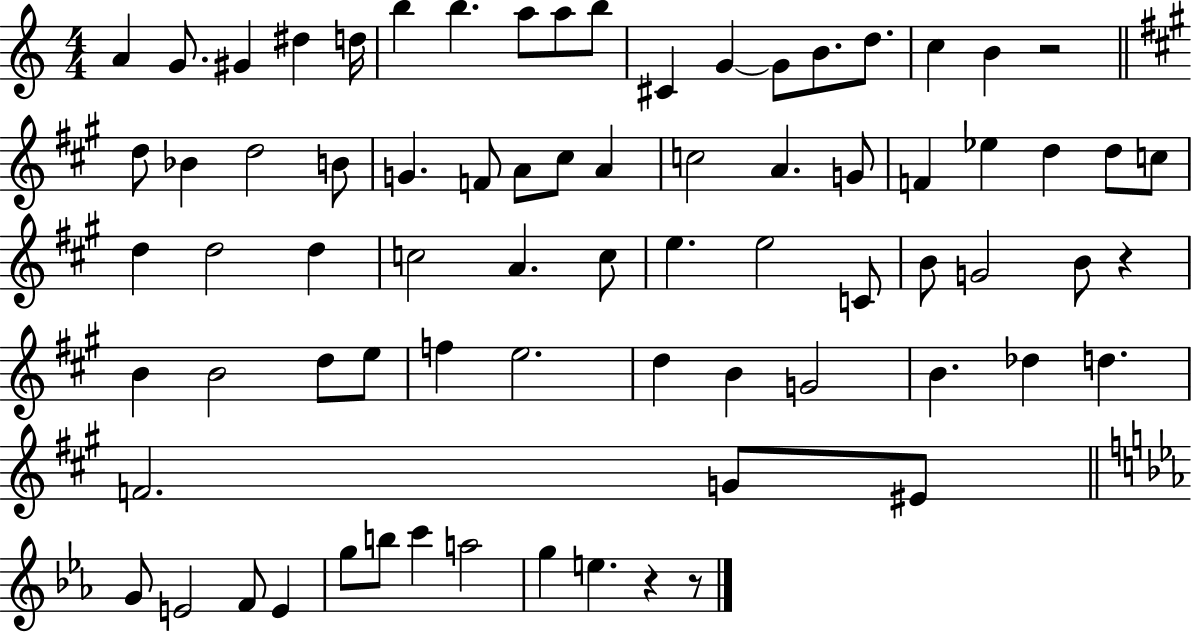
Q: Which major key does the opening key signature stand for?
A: C major